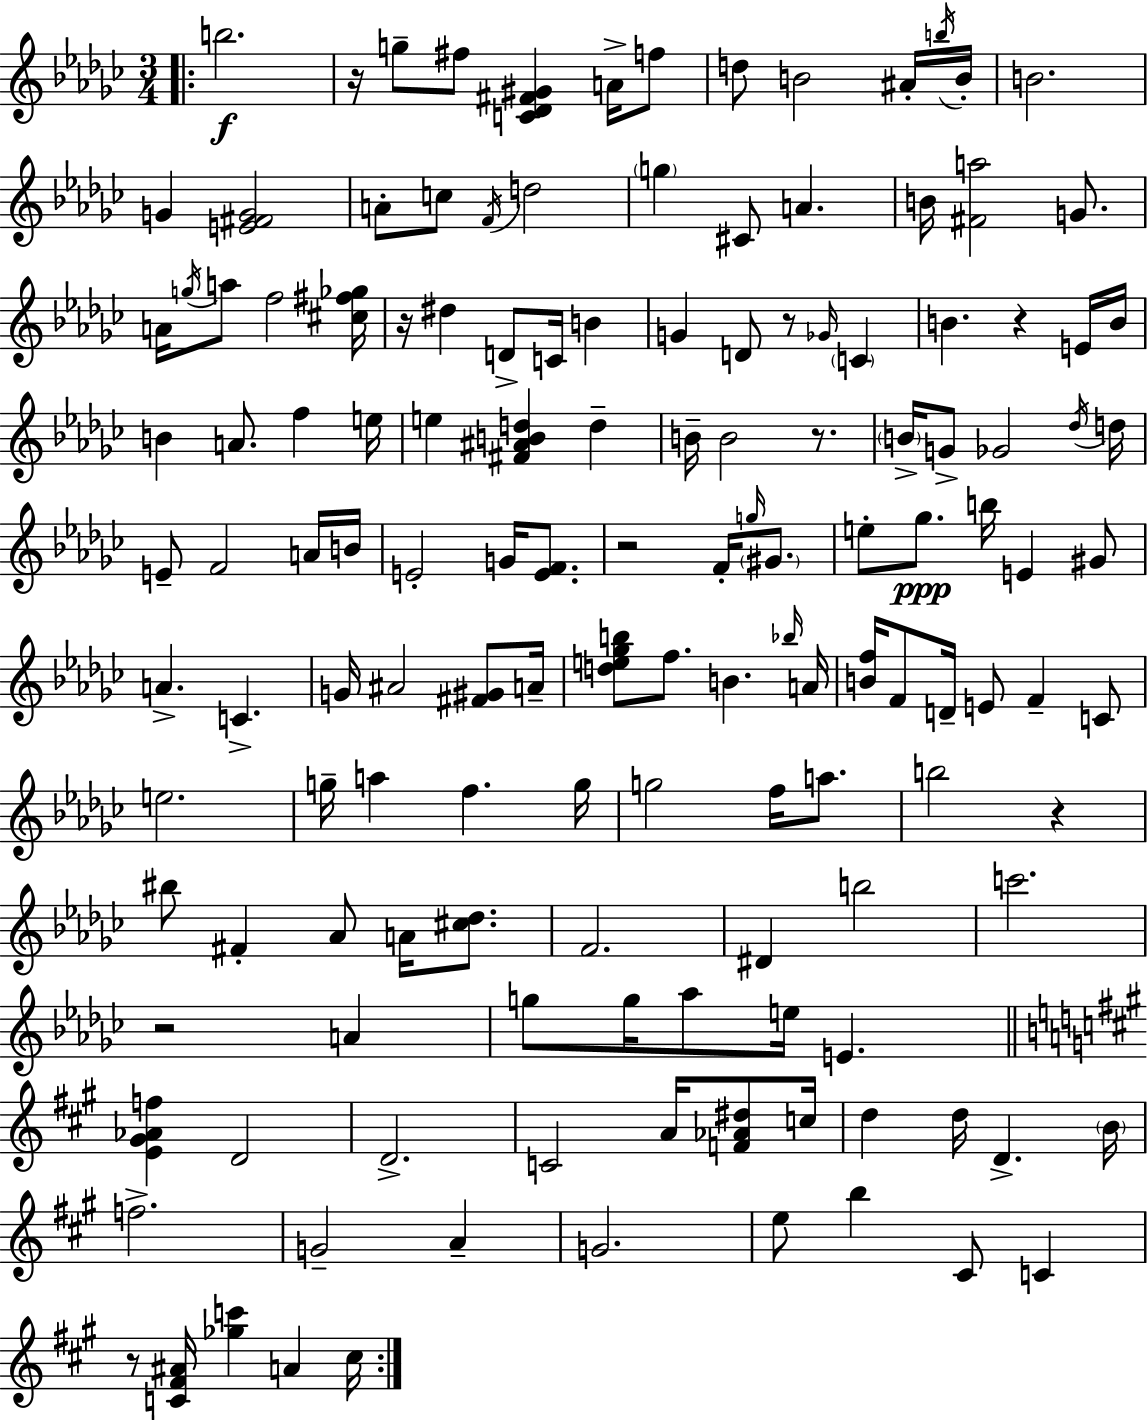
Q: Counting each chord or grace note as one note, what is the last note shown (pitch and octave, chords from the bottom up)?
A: C#5